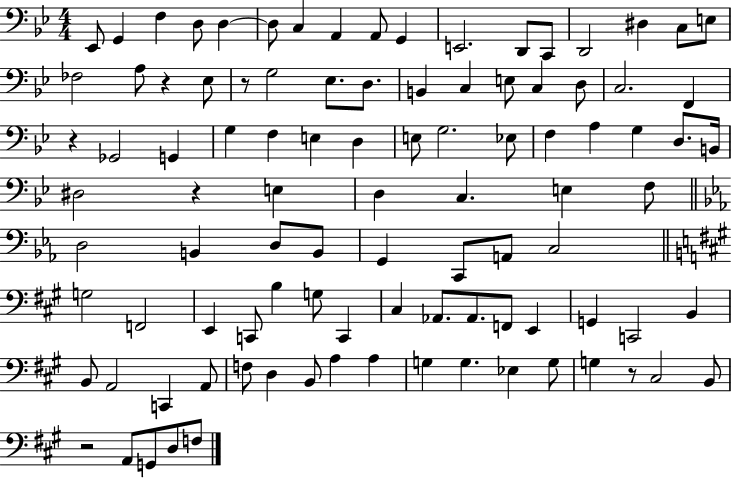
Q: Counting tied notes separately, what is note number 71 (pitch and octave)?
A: G2